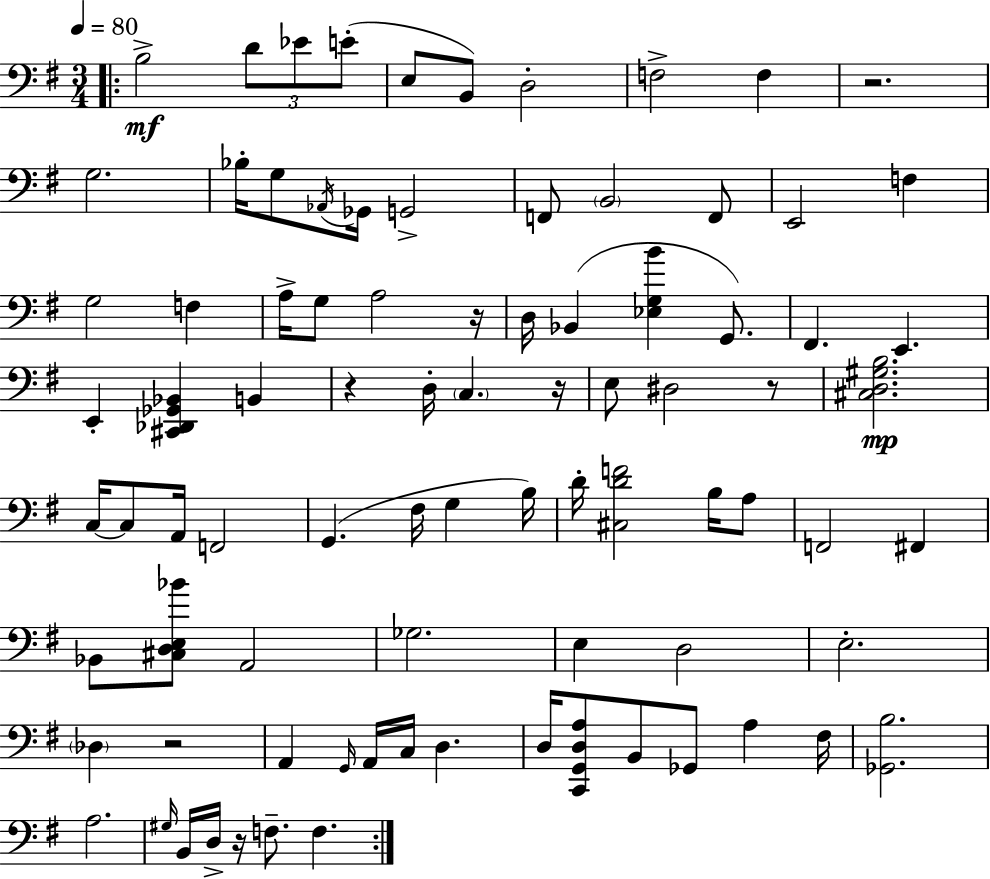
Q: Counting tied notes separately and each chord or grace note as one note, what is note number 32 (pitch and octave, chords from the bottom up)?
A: E2